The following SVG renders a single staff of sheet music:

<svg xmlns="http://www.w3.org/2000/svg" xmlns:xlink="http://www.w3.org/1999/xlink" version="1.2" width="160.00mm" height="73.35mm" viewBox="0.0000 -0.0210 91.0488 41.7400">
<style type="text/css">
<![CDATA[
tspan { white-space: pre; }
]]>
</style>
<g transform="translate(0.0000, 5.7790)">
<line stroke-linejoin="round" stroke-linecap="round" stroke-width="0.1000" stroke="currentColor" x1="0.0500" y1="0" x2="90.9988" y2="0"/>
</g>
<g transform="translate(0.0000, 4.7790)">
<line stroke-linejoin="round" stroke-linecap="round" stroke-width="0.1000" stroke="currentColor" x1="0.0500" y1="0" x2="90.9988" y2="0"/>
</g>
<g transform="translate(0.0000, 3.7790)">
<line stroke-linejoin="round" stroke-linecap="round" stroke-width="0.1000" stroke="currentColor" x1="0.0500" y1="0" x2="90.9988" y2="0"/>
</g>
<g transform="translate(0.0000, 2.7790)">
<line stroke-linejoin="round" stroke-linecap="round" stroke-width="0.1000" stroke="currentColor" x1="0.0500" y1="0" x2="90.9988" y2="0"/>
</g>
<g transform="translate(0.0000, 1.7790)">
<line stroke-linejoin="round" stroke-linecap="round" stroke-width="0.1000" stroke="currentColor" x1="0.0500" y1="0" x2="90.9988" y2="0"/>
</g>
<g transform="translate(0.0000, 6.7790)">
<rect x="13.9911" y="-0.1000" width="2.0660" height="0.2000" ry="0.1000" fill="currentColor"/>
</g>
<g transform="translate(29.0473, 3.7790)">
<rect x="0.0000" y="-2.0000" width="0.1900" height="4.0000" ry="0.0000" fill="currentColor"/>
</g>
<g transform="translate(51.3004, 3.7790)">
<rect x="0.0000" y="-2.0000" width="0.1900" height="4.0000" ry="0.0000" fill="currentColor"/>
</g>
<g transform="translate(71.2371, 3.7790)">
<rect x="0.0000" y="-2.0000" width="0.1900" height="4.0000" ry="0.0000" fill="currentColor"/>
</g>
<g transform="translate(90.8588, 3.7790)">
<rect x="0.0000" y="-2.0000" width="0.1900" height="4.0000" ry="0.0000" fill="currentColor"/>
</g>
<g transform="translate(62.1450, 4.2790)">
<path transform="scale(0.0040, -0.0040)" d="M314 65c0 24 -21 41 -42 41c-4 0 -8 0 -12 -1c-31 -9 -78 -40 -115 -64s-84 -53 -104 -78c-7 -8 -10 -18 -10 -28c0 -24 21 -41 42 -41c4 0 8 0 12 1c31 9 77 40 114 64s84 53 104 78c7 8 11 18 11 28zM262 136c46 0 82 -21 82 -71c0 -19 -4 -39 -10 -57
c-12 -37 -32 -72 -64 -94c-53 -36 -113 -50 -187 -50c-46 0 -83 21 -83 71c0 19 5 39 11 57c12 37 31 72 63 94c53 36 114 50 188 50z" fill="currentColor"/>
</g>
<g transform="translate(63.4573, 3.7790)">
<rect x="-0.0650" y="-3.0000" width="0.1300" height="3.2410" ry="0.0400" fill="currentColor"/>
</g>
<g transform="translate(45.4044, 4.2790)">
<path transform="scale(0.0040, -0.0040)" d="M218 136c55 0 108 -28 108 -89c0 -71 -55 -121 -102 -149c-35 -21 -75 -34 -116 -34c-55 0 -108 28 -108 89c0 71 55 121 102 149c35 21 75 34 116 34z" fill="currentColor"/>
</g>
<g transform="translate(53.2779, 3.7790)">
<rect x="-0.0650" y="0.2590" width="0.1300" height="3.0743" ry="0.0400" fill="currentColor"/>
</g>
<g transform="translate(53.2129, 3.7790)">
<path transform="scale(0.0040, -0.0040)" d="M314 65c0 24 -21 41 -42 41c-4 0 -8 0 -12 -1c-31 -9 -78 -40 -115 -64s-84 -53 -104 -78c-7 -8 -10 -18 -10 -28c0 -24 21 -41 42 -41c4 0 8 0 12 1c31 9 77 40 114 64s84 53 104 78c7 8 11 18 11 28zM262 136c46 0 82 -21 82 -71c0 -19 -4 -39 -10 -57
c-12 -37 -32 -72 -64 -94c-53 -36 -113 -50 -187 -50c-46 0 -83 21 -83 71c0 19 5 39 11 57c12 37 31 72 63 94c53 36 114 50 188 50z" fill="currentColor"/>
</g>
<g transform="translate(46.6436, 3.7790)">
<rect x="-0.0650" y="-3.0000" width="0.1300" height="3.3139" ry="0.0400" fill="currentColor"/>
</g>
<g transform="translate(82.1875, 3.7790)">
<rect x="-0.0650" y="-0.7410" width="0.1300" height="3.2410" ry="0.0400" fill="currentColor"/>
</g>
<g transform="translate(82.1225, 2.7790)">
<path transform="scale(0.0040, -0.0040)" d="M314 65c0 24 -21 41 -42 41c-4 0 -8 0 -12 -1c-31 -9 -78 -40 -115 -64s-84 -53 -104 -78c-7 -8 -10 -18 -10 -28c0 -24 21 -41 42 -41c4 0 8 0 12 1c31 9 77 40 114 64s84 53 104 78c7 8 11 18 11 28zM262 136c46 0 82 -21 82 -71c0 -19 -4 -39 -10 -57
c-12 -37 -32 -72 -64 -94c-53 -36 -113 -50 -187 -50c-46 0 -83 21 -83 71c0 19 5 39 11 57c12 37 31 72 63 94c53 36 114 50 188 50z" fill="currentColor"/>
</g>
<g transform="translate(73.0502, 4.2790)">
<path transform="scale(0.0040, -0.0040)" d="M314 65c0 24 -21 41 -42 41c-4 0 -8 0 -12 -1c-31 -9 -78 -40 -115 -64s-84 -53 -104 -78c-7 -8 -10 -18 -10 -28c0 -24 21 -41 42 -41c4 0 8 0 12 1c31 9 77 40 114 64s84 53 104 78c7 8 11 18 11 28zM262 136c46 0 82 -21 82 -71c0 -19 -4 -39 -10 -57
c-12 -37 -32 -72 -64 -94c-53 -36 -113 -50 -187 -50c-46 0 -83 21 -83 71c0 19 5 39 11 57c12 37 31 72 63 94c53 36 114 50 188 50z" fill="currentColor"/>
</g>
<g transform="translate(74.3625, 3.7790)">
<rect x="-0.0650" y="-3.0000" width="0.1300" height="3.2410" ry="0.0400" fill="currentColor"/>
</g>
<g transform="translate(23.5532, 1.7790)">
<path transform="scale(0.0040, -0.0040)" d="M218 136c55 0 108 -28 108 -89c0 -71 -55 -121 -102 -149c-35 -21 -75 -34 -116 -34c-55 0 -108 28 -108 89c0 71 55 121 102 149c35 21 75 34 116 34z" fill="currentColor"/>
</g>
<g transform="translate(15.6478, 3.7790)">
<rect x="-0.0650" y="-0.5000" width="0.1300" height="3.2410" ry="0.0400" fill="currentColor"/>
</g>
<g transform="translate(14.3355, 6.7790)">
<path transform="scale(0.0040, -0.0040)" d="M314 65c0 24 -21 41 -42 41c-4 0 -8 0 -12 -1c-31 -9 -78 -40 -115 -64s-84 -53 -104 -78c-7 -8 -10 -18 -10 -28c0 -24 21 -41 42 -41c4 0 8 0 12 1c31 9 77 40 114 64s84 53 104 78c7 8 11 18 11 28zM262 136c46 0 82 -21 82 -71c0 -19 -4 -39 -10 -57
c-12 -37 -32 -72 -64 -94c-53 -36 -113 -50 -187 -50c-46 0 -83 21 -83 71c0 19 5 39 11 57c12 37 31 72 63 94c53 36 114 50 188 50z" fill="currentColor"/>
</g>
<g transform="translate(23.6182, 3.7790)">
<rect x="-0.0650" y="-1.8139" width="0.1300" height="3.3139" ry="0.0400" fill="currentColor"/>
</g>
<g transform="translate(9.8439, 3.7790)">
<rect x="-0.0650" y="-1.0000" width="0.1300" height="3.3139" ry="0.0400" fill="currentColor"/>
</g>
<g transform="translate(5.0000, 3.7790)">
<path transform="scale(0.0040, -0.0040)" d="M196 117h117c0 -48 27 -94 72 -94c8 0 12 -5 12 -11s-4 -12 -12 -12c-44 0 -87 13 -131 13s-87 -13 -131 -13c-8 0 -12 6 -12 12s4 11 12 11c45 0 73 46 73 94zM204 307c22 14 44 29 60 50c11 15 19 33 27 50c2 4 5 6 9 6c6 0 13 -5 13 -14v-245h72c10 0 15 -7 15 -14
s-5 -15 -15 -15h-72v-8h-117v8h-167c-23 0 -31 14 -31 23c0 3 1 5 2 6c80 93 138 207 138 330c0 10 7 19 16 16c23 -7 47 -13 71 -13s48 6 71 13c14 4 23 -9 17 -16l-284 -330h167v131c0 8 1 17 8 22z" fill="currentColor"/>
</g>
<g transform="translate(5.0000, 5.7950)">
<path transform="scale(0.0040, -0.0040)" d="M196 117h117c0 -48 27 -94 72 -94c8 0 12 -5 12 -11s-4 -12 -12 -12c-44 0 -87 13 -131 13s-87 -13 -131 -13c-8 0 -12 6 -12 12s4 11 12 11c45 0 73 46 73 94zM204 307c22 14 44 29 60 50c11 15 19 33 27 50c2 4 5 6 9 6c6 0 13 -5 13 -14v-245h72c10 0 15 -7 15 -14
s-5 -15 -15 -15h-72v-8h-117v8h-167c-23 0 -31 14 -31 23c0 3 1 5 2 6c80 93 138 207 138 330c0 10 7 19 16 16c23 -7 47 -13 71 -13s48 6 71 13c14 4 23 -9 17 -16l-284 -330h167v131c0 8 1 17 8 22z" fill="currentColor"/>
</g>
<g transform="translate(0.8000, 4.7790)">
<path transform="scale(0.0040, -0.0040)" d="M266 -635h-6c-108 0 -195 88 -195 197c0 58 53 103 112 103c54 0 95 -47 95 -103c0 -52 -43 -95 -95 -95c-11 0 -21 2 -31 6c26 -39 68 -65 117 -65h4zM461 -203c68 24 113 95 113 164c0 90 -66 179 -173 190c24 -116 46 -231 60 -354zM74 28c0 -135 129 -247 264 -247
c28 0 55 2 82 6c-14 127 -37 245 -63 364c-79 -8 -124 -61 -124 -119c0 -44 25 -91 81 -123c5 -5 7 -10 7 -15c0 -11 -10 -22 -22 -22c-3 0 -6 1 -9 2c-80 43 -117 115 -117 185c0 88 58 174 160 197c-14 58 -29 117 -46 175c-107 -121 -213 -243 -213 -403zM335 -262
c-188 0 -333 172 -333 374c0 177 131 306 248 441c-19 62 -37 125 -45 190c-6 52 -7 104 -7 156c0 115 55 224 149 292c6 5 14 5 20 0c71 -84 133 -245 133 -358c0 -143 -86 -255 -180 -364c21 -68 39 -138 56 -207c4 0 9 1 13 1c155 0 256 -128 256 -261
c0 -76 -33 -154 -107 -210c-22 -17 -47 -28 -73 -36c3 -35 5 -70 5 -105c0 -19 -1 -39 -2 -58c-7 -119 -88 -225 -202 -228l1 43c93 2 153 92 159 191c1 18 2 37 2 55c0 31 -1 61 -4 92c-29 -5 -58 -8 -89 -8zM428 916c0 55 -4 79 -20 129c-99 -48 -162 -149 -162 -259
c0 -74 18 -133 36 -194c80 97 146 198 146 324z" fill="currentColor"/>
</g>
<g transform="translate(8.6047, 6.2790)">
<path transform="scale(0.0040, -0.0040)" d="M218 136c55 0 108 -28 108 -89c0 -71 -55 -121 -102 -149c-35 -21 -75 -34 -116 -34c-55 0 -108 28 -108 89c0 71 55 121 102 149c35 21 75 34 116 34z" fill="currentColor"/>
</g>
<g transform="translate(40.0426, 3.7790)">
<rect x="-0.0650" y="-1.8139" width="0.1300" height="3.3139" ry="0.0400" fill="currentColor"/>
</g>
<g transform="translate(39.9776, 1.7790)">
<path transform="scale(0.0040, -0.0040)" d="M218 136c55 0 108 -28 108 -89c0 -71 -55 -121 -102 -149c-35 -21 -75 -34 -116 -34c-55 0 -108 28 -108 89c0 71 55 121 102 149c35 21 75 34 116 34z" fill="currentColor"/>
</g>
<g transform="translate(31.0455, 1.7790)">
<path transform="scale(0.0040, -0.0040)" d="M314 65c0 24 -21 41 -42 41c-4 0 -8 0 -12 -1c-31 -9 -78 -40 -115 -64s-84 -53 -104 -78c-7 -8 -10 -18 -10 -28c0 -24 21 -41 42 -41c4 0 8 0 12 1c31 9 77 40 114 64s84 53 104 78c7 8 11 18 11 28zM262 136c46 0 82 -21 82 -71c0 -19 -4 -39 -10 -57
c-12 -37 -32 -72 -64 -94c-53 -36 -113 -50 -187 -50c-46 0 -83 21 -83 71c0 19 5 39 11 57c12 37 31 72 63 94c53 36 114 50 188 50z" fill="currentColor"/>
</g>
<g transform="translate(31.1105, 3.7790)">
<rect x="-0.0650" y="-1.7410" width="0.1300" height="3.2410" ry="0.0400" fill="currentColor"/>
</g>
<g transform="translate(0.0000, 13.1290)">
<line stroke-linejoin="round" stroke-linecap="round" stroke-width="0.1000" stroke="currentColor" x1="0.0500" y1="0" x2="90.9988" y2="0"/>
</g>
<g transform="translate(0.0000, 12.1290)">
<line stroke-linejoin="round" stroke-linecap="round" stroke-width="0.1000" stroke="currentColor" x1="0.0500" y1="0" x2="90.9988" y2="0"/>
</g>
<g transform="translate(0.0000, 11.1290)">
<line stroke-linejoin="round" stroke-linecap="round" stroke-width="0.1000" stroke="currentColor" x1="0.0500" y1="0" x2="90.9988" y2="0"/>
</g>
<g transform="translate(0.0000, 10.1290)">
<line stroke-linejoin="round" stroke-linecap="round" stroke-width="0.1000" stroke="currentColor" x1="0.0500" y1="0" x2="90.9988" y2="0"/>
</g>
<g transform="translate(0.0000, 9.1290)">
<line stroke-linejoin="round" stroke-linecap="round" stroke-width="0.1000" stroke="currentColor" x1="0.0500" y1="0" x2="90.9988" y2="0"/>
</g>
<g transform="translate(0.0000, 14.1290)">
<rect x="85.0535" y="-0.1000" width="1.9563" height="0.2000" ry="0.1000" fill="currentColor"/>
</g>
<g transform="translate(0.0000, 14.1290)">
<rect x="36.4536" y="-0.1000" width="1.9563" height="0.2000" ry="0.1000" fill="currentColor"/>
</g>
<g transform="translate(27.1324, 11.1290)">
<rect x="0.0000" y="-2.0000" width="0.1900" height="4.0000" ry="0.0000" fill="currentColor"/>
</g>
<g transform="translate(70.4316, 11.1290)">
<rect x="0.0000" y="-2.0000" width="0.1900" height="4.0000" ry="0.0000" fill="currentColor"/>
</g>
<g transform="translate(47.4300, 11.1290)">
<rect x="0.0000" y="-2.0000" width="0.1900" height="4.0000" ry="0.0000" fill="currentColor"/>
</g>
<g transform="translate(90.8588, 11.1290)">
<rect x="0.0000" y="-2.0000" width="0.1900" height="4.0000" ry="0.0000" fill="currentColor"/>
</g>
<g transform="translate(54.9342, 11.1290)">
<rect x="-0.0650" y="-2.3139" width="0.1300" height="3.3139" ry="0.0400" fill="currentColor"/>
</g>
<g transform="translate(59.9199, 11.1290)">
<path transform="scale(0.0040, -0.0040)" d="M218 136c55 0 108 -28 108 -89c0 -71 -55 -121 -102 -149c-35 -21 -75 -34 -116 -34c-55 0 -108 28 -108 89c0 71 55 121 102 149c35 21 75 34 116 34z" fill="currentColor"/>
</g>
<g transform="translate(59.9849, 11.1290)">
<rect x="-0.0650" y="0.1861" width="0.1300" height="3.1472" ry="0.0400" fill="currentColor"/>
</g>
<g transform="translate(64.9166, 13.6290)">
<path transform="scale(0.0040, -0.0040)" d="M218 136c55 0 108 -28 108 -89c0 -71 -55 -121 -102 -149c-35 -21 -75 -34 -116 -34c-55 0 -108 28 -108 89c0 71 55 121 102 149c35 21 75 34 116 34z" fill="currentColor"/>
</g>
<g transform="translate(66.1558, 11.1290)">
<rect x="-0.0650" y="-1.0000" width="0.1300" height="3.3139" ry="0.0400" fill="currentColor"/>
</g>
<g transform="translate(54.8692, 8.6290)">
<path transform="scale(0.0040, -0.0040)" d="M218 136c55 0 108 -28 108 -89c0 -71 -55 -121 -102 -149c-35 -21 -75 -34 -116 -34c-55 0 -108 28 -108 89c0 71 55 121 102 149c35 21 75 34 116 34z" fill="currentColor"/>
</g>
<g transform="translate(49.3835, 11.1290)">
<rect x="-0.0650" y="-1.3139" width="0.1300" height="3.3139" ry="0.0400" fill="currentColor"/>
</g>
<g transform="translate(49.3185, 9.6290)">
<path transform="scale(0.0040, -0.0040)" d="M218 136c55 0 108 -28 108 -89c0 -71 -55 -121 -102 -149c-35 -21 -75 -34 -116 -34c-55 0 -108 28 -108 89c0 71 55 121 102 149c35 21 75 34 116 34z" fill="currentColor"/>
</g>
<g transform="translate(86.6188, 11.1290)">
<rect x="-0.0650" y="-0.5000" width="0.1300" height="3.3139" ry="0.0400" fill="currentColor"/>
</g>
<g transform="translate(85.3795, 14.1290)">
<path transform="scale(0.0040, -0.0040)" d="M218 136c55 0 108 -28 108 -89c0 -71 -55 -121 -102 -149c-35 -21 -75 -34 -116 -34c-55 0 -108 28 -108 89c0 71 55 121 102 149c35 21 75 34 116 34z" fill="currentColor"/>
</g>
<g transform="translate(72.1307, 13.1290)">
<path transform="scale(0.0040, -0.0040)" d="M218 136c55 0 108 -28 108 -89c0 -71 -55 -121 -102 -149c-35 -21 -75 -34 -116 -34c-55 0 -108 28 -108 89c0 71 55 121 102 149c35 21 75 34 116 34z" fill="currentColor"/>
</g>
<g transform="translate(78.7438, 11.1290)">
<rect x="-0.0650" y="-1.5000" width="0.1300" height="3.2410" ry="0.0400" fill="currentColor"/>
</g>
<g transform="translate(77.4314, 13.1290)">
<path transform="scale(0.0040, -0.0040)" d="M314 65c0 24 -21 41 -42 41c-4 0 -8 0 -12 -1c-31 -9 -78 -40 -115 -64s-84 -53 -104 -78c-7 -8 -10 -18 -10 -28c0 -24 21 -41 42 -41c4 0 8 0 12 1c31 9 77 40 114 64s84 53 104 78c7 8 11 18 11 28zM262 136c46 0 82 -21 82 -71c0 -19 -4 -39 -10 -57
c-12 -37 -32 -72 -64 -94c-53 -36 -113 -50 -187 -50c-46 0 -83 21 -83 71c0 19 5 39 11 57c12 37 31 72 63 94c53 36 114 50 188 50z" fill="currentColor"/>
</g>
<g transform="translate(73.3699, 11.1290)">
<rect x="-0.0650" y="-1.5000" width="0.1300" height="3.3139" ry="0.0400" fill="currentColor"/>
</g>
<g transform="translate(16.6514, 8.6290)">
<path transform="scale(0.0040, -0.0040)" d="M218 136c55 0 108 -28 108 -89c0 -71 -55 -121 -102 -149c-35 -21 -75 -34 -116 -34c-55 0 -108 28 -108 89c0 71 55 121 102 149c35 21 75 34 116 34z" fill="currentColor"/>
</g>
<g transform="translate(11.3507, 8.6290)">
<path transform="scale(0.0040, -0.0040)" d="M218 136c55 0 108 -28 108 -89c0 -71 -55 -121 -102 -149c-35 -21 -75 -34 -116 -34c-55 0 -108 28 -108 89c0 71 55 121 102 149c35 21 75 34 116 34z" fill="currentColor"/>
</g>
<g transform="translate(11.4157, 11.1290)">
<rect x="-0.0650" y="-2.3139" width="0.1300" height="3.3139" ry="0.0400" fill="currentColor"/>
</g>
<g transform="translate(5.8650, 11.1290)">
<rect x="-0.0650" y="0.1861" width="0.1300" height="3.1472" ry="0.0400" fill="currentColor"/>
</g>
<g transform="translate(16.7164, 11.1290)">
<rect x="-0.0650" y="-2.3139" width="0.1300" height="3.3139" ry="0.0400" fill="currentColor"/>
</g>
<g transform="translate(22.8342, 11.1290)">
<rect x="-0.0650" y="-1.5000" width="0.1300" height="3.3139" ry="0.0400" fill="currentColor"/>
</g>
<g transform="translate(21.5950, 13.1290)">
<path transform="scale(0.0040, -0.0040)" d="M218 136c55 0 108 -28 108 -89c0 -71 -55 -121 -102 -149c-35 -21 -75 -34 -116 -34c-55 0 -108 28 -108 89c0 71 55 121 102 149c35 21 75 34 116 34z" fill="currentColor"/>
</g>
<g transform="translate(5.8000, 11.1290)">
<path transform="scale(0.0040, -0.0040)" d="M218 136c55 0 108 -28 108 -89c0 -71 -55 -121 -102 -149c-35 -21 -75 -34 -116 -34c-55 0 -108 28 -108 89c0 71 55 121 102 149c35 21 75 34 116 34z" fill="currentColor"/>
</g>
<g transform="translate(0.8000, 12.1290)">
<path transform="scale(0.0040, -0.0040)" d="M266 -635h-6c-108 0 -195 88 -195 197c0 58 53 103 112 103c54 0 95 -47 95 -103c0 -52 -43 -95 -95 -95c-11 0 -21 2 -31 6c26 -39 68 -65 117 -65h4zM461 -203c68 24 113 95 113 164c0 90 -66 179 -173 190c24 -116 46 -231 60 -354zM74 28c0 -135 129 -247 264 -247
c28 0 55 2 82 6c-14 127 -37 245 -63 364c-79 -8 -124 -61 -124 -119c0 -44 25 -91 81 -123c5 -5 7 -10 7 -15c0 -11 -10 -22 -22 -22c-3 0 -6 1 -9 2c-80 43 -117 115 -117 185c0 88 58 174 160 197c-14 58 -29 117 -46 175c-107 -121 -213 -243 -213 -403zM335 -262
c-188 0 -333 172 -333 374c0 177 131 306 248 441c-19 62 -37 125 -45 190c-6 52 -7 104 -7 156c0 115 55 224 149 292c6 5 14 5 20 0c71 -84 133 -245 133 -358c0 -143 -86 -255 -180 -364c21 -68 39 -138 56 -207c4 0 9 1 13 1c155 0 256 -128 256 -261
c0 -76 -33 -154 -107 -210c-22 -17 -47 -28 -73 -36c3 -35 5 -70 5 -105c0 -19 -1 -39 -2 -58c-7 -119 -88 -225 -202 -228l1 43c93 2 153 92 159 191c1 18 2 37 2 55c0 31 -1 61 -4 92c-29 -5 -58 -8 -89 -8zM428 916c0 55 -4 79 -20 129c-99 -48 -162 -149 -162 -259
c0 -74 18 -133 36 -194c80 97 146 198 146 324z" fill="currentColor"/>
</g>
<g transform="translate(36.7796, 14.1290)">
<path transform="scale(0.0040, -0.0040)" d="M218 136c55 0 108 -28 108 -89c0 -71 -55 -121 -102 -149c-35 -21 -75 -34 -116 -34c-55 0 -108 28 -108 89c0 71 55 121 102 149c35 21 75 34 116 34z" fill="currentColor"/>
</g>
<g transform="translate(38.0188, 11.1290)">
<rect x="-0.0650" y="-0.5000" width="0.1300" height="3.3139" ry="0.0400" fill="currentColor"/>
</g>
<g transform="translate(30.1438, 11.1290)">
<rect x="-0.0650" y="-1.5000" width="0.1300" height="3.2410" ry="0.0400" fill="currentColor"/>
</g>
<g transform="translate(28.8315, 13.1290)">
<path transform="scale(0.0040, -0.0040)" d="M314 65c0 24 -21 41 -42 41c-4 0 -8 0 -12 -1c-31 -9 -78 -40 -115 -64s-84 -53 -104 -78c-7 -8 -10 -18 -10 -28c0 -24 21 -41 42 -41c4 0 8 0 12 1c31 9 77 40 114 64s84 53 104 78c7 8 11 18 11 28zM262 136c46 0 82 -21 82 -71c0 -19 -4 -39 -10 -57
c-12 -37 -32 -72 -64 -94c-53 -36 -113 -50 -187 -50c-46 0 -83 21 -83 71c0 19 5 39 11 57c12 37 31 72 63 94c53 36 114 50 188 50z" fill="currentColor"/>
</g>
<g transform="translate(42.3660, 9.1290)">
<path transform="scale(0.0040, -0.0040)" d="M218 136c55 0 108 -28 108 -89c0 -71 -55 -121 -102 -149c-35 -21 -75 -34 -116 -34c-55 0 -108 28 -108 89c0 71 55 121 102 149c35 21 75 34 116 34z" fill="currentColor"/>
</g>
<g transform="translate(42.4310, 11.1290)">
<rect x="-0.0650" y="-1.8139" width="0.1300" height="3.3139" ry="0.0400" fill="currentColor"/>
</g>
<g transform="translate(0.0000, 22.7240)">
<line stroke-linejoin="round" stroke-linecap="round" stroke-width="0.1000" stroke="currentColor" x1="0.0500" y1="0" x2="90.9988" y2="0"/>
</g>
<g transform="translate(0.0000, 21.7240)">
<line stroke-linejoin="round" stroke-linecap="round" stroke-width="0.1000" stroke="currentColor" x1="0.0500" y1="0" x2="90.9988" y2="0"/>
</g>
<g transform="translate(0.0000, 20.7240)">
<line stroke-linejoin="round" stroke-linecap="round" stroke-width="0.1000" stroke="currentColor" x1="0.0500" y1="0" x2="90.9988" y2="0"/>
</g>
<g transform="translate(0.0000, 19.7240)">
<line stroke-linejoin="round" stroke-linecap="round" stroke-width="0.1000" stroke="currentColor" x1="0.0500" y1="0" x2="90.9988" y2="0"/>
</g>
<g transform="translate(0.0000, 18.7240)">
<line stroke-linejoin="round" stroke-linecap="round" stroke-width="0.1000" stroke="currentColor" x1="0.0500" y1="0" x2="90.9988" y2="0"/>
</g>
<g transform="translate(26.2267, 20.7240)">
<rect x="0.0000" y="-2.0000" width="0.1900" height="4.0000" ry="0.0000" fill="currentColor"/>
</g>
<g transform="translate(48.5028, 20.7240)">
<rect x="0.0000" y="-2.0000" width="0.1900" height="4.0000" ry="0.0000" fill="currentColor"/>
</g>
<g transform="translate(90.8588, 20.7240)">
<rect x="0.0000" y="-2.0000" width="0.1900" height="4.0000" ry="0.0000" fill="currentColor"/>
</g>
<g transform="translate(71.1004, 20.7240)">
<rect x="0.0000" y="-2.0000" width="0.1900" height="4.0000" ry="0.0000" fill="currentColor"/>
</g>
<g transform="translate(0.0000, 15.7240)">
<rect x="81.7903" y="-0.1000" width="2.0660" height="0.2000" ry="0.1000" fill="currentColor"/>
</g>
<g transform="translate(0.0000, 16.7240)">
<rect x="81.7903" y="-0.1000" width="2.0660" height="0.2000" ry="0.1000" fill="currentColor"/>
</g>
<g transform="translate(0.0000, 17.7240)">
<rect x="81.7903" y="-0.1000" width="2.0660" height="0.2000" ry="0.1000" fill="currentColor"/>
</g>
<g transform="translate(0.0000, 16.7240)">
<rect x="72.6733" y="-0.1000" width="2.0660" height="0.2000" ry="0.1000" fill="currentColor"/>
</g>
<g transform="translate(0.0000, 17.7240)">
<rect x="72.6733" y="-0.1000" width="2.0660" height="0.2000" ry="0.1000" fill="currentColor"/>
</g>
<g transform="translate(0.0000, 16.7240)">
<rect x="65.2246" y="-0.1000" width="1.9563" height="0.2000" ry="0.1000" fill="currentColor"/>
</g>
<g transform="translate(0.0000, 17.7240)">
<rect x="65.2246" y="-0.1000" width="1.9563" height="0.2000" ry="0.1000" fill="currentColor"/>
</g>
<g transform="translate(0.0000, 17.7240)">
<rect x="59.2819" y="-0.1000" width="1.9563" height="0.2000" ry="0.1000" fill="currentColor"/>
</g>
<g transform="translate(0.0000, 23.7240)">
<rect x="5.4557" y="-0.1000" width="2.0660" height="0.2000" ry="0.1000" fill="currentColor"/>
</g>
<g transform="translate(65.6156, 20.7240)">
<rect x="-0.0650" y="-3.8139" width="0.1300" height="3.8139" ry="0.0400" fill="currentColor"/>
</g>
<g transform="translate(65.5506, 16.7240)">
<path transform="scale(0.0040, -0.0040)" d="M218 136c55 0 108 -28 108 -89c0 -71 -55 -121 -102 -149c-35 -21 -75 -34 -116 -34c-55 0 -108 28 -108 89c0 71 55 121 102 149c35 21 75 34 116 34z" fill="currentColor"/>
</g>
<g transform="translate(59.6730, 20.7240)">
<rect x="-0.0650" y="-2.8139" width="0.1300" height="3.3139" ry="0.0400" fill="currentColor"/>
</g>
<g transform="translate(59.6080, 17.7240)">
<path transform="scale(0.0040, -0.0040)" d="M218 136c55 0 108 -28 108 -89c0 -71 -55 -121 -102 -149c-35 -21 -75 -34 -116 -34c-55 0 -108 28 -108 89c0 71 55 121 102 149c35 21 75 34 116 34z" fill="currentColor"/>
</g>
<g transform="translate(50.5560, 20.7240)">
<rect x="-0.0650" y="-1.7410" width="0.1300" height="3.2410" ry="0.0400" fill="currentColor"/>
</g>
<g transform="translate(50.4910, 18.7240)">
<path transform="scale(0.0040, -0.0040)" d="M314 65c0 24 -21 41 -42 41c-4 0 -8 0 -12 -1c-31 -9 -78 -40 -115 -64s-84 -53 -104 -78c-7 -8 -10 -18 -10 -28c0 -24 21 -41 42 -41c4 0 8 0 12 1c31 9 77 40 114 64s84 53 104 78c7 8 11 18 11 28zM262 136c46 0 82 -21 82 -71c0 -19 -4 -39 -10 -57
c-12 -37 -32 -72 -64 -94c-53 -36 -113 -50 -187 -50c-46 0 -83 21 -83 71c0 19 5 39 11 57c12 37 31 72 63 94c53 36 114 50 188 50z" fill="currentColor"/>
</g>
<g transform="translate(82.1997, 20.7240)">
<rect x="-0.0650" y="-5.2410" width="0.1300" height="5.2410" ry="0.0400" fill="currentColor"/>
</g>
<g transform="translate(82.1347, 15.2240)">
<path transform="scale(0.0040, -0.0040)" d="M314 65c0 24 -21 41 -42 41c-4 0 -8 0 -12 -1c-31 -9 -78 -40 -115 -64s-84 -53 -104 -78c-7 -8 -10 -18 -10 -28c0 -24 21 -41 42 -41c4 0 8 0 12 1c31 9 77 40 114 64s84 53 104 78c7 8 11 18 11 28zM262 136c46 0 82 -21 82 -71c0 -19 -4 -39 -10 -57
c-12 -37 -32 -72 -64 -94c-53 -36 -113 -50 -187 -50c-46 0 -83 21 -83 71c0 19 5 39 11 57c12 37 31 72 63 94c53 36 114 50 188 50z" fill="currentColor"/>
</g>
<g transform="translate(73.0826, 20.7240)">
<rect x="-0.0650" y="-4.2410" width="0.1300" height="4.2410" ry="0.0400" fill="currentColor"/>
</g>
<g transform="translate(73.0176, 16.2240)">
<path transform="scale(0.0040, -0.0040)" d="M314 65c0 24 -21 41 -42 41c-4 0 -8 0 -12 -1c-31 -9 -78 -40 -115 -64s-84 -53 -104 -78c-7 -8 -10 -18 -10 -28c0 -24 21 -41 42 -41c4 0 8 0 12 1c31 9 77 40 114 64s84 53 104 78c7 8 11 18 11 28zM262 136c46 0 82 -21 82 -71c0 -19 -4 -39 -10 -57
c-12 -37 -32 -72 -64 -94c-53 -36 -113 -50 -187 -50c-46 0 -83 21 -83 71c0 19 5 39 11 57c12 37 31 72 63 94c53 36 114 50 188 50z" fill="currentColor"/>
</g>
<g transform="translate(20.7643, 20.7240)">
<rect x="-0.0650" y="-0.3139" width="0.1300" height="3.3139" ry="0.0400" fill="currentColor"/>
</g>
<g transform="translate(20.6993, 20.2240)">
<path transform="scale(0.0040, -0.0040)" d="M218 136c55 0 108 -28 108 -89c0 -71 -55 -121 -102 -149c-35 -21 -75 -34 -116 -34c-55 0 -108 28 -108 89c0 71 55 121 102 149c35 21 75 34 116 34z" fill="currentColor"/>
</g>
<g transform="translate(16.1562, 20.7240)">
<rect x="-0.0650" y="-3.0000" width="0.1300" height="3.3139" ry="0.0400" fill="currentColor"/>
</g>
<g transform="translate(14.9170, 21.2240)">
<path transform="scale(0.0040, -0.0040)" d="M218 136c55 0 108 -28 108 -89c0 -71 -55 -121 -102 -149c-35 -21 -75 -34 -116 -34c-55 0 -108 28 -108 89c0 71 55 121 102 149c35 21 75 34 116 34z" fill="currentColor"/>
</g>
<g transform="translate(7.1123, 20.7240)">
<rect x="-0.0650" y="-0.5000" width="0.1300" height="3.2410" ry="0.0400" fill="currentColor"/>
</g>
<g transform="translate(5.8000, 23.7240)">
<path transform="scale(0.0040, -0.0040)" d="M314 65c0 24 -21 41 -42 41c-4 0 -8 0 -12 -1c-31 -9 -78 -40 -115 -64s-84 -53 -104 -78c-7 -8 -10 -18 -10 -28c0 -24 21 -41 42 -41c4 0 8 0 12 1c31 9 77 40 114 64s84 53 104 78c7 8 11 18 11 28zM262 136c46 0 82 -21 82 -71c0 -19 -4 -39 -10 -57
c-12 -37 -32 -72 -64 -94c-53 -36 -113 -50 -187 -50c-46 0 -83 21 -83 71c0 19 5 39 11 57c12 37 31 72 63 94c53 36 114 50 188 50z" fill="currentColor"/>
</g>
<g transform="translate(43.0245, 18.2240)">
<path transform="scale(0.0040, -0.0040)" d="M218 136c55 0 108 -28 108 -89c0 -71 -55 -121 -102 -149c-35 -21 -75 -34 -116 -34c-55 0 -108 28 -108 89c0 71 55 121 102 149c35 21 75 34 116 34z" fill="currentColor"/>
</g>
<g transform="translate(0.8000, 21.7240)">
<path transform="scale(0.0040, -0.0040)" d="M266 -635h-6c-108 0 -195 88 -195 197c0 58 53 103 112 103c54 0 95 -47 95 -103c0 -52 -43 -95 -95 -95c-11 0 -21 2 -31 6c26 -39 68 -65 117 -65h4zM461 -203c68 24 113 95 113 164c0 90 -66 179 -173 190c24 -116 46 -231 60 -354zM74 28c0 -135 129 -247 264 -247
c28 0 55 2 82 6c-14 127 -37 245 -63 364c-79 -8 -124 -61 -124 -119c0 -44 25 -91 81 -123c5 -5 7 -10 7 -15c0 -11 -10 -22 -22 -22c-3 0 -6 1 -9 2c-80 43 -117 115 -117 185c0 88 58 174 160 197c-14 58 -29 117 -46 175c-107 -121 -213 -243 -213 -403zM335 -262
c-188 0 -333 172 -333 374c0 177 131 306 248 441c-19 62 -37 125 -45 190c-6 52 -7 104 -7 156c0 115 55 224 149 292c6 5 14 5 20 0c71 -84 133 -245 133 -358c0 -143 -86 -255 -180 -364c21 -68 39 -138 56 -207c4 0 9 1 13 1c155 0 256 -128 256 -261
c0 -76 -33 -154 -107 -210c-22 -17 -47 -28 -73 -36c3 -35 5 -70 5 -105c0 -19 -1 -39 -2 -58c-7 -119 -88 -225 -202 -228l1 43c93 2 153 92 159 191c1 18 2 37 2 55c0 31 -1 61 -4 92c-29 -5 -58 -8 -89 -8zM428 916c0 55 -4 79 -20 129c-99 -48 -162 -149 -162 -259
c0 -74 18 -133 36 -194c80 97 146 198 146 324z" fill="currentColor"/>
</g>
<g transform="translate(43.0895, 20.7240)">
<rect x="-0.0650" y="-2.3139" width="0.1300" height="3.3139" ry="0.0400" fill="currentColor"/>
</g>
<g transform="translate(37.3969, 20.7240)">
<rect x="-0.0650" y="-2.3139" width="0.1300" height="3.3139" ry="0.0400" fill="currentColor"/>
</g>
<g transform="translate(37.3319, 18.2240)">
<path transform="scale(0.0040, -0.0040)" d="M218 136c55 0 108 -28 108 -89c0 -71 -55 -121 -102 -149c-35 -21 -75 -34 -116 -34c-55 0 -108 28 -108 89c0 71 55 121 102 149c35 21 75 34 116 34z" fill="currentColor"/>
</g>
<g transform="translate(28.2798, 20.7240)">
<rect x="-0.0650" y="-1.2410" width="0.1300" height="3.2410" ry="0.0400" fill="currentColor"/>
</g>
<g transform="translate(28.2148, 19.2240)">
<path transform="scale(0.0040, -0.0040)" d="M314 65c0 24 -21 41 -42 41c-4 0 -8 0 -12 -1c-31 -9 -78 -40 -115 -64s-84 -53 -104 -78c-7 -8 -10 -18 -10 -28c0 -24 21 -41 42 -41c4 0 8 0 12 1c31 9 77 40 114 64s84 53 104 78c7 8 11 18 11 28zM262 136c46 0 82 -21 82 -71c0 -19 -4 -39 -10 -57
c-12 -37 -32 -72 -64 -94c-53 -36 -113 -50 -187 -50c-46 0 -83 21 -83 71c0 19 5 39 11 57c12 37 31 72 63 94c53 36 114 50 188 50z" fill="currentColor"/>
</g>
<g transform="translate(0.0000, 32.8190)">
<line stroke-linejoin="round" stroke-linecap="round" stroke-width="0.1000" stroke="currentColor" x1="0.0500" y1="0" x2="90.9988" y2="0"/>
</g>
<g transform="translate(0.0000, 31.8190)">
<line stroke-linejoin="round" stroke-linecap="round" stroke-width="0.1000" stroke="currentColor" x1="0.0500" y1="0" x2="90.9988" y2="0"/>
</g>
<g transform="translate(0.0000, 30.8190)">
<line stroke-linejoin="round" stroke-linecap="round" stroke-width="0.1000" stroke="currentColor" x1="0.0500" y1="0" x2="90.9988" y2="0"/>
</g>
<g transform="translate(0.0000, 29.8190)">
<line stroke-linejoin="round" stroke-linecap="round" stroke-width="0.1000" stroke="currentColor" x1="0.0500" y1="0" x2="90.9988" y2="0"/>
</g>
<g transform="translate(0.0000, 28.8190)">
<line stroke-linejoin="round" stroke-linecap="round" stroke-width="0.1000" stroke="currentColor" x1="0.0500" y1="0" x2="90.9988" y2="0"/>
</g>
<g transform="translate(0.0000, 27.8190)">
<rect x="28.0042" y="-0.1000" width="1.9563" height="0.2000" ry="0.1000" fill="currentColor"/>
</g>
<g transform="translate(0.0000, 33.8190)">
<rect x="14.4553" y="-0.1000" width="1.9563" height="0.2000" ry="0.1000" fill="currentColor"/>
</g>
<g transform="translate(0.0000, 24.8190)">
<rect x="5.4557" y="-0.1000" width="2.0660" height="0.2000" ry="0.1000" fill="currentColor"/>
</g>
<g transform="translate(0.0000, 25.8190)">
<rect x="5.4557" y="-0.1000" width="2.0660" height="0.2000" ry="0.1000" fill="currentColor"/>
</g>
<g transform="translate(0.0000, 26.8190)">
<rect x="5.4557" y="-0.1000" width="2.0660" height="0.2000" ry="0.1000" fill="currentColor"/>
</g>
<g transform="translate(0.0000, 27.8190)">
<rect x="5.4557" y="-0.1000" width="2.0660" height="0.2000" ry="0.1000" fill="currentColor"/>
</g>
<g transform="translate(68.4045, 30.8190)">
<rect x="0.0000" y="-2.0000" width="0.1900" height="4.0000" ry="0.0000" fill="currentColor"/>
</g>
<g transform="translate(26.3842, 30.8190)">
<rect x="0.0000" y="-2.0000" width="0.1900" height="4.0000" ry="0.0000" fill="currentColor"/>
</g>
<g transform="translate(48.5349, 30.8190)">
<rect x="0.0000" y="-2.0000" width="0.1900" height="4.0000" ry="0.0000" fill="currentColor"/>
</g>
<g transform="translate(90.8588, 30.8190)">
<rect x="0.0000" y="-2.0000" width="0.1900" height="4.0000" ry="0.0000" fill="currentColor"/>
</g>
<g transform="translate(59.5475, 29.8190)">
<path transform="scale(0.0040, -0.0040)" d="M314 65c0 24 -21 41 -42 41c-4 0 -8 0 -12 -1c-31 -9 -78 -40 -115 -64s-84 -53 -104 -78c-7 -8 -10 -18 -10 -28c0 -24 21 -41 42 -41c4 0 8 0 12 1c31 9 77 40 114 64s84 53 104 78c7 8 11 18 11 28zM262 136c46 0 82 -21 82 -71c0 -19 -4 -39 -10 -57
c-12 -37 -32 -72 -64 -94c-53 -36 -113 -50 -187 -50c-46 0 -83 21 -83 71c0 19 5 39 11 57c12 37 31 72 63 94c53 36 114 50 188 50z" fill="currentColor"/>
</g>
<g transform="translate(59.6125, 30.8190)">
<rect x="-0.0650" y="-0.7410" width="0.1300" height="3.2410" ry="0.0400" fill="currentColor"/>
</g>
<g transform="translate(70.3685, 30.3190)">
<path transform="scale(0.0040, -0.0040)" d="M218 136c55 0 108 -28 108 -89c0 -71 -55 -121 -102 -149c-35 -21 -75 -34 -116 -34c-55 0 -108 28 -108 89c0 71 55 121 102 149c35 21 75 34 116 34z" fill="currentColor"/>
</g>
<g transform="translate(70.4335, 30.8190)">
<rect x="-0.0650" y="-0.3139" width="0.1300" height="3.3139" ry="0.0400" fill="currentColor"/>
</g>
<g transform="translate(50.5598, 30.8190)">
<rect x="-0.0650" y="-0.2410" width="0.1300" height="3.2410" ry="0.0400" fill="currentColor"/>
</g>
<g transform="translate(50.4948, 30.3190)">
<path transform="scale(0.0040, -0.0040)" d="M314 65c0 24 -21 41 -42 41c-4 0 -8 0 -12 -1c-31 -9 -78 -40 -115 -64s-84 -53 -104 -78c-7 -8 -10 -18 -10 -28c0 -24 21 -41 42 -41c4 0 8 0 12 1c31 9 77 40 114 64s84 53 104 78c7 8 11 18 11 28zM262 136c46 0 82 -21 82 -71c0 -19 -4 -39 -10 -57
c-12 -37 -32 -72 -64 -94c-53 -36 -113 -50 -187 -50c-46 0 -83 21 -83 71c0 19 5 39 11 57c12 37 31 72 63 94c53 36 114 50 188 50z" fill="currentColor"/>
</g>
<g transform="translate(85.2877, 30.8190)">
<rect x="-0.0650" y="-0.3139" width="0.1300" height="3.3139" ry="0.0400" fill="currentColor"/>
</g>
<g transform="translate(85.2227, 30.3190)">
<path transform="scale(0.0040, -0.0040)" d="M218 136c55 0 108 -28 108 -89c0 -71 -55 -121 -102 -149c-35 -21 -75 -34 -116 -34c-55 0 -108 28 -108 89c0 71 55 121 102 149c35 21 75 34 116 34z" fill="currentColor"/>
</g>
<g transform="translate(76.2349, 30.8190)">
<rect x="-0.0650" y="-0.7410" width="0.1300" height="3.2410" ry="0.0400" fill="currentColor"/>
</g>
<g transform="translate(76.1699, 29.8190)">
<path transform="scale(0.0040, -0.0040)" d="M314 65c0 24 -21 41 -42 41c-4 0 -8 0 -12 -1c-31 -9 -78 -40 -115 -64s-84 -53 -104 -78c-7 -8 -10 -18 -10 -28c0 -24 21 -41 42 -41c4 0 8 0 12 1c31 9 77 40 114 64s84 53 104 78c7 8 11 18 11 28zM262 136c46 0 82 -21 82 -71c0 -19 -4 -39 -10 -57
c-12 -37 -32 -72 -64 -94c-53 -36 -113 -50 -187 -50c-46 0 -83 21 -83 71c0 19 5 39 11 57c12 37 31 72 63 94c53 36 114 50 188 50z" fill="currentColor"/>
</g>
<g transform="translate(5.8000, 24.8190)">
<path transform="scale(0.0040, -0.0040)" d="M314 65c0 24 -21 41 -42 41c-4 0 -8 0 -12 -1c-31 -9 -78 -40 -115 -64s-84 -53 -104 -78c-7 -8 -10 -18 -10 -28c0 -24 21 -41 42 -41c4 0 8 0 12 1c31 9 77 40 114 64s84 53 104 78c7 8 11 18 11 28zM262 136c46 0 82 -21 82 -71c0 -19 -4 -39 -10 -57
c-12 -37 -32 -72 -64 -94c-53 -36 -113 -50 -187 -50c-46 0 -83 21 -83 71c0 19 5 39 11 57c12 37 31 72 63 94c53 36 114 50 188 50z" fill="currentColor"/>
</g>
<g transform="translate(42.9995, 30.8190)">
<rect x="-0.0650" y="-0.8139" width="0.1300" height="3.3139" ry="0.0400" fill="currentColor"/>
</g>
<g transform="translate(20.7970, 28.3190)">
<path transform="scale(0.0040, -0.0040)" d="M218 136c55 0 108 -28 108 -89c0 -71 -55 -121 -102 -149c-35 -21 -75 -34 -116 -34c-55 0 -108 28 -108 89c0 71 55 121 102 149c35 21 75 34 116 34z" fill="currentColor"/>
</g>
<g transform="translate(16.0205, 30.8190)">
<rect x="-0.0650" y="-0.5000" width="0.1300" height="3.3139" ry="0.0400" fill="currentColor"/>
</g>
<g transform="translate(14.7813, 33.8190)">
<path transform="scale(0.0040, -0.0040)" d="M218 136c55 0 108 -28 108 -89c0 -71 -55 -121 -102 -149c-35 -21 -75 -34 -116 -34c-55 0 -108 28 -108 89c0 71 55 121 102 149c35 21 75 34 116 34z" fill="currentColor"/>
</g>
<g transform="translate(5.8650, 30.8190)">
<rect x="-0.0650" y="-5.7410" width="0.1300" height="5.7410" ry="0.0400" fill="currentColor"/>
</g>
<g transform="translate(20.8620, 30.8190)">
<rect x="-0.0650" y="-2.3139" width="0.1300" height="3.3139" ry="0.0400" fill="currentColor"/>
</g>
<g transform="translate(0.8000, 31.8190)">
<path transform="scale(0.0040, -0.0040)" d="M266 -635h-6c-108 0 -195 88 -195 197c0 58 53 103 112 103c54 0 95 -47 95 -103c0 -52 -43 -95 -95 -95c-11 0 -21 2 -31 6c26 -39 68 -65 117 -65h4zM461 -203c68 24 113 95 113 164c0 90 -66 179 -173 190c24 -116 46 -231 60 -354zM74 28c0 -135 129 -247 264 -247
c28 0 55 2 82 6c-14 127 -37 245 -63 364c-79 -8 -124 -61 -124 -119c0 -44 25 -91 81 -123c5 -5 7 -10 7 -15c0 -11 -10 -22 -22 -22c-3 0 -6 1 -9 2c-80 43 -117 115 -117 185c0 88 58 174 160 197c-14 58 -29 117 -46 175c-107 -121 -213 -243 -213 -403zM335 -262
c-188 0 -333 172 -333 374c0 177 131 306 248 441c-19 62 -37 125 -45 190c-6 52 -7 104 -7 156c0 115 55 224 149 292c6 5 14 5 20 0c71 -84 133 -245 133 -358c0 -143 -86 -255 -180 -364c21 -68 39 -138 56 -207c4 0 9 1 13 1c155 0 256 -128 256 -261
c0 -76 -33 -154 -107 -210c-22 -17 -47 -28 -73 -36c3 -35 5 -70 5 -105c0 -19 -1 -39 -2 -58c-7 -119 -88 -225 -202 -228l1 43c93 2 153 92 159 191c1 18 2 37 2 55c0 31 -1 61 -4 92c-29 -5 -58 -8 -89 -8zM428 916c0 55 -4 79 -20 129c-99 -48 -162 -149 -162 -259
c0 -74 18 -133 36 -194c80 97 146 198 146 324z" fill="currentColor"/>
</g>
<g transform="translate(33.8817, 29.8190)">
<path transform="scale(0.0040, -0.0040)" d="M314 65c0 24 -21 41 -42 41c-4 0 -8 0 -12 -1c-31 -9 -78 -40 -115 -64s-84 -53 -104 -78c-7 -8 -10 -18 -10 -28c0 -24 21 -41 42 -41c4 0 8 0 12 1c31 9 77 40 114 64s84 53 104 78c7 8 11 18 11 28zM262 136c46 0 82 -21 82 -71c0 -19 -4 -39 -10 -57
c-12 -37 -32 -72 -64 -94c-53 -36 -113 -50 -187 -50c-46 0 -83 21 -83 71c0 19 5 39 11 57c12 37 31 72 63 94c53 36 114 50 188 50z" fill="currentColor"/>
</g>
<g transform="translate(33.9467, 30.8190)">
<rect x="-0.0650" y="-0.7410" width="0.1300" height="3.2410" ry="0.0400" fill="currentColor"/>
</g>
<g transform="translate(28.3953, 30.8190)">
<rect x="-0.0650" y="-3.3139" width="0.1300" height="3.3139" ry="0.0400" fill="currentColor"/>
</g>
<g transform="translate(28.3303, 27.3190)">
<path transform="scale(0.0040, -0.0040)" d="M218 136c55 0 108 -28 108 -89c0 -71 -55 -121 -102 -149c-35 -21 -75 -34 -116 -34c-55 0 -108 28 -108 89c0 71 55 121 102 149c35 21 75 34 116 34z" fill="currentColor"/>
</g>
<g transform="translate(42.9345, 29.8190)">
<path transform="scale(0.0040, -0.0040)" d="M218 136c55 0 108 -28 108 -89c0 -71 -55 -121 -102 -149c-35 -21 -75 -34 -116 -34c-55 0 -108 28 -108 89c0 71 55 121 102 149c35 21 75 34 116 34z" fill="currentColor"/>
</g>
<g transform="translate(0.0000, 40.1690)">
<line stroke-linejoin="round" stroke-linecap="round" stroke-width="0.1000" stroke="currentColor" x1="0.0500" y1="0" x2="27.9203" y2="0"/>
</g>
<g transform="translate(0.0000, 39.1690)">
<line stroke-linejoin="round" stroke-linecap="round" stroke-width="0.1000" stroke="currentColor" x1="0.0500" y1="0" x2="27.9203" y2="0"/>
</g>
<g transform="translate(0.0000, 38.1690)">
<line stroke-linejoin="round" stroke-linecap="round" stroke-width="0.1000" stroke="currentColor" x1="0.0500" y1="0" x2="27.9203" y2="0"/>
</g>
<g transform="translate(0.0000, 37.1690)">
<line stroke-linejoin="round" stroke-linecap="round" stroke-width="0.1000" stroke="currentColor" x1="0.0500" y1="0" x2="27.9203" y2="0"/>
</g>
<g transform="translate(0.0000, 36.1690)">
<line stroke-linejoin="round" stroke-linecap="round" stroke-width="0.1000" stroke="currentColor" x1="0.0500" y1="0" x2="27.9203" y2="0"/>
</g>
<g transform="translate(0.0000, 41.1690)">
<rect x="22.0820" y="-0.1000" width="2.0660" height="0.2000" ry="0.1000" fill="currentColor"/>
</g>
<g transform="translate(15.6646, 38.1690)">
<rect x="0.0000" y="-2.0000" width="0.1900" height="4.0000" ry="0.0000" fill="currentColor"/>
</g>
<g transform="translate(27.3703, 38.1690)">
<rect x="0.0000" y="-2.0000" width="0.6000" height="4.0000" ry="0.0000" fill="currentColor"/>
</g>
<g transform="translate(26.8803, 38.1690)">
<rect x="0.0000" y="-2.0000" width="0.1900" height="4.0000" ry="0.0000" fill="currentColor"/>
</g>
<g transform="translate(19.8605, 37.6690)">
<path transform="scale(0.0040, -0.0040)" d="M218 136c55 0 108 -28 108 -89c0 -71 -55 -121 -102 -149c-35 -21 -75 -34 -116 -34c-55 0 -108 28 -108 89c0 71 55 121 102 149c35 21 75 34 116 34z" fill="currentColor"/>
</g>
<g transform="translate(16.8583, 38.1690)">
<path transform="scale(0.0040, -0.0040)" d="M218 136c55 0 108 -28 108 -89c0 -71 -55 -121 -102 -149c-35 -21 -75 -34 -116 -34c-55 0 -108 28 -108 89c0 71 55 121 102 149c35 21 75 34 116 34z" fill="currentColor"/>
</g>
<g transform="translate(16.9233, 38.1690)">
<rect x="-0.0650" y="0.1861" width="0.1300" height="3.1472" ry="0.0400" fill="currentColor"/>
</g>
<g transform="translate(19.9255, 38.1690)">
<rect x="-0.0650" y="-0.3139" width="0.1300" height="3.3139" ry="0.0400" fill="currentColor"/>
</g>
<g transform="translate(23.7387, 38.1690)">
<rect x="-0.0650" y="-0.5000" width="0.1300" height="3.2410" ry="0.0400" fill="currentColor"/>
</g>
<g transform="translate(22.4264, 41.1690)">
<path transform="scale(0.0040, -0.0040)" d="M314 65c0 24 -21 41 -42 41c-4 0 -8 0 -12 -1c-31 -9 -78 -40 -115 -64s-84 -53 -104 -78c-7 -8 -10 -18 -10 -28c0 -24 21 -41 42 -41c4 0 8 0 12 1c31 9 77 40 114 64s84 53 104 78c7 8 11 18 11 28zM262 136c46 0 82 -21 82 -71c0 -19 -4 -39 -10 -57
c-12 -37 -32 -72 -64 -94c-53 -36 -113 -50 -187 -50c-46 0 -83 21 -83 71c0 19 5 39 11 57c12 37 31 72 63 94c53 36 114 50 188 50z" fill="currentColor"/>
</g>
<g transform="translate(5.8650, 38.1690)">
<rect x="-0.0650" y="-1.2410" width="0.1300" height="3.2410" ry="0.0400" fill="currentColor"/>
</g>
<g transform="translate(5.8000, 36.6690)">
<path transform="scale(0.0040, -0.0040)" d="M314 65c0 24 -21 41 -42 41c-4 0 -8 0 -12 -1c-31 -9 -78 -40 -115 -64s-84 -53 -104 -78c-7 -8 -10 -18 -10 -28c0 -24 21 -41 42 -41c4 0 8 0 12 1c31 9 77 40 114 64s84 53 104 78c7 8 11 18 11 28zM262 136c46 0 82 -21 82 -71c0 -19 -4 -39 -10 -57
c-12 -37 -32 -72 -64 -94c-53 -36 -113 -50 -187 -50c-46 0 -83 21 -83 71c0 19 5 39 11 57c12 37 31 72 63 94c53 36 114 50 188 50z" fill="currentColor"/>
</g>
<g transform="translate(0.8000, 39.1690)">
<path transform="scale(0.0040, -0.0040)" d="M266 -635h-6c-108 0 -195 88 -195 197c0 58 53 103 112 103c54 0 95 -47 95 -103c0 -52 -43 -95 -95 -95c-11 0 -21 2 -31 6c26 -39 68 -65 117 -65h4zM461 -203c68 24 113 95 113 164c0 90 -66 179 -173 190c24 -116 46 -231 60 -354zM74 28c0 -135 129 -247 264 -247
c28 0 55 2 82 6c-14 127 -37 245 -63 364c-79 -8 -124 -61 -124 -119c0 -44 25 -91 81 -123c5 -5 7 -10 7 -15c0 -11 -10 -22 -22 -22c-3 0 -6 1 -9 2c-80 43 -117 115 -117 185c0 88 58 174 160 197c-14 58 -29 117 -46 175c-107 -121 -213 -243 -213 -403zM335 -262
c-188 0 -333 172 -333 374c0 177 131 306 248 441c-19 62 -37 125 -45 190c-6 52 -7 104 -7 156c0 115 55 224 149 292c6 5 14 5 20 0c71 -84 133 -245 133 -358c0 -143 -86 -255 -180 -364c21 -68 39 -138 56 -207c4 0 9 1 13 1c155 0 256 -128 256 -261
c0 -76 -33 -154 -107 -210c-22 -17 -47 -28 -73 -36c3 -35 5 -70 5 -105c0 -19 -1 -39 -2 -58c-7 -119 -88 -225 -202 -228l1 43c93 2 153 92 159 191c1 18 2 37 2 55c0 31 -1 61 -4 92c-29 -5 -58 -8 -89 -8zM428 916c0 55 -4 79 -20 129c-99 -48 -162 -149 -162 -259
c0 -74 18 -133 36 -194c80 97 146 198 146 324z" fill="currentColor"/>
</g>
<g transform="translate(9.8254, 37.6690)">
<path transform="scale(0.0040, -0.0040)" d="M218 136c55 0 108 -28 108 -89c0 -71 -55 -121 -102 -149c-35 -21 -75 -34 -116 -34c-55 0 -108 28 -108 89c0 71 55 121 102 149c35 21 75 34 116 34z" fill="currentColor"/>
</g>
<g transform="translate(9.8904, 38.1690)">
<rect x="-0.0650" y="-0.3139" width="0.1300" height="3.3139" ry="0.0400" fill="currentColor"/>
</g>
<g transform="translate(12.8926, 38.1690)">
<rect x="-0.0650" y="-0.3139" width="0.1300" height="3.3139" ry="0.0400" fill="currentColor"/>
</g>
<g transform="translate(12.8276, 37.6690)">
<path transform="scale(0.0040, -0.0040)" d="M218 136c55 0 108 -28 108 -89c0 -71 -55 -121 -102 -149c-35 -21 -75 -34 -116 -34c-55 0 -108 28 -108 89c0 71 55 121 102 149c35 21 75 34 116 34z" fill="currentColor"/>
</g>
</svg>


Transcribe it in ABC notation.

X:1
T:
M:4/4
L:1/8
K:C
D2 C4 f2 | f4 f2 A2 | B4 A4 | A4 d4 |
B2 g2 g2 E2 | E4 C2 f2 | e2 g2 B2 D2 | E2 E4 C2 |
C4 A2 c2 | e4 g2 g2 | f4 a2 c'2 | d'4 f'4 |
g'4 C2 g2 | b2 d4 d2 | c4 d4 | c2 d4 c2 |
e4 c2 c2 | B2 c2 C4 |]